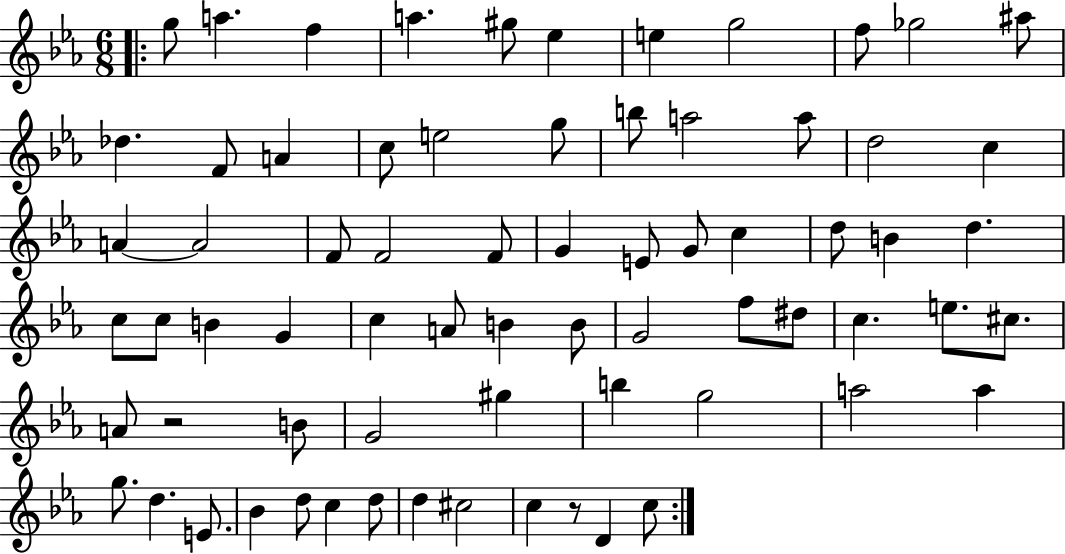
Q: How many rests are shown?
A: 2